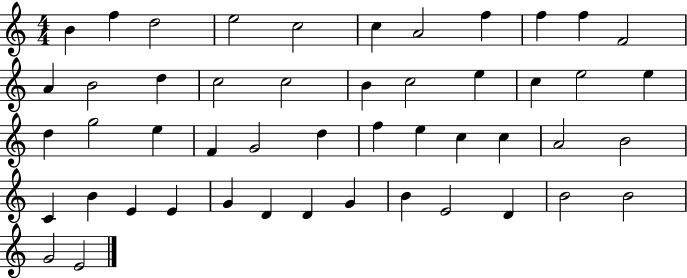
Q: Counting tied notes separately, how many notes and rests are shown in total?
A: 49